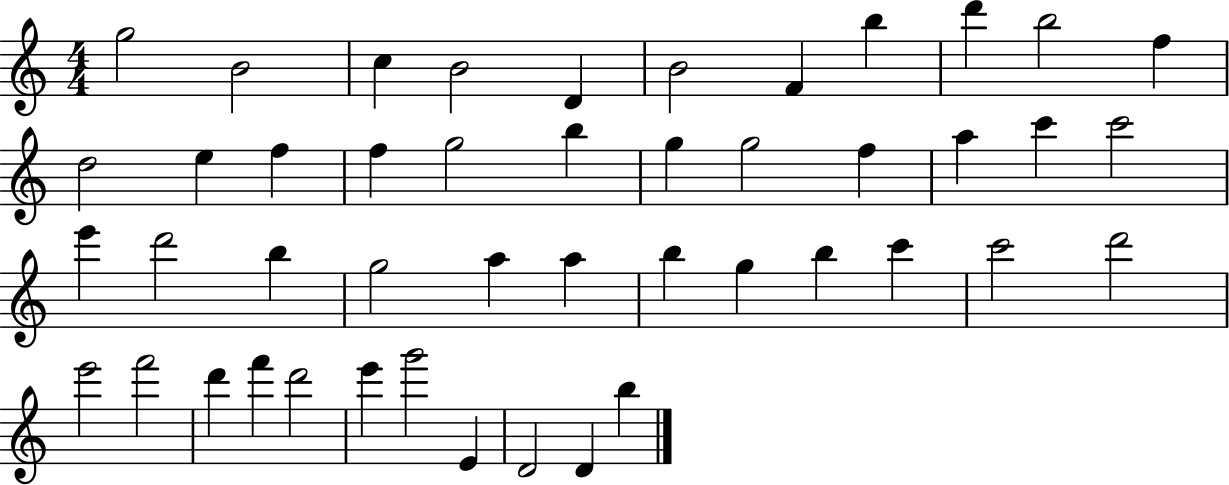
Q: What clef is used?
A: treble